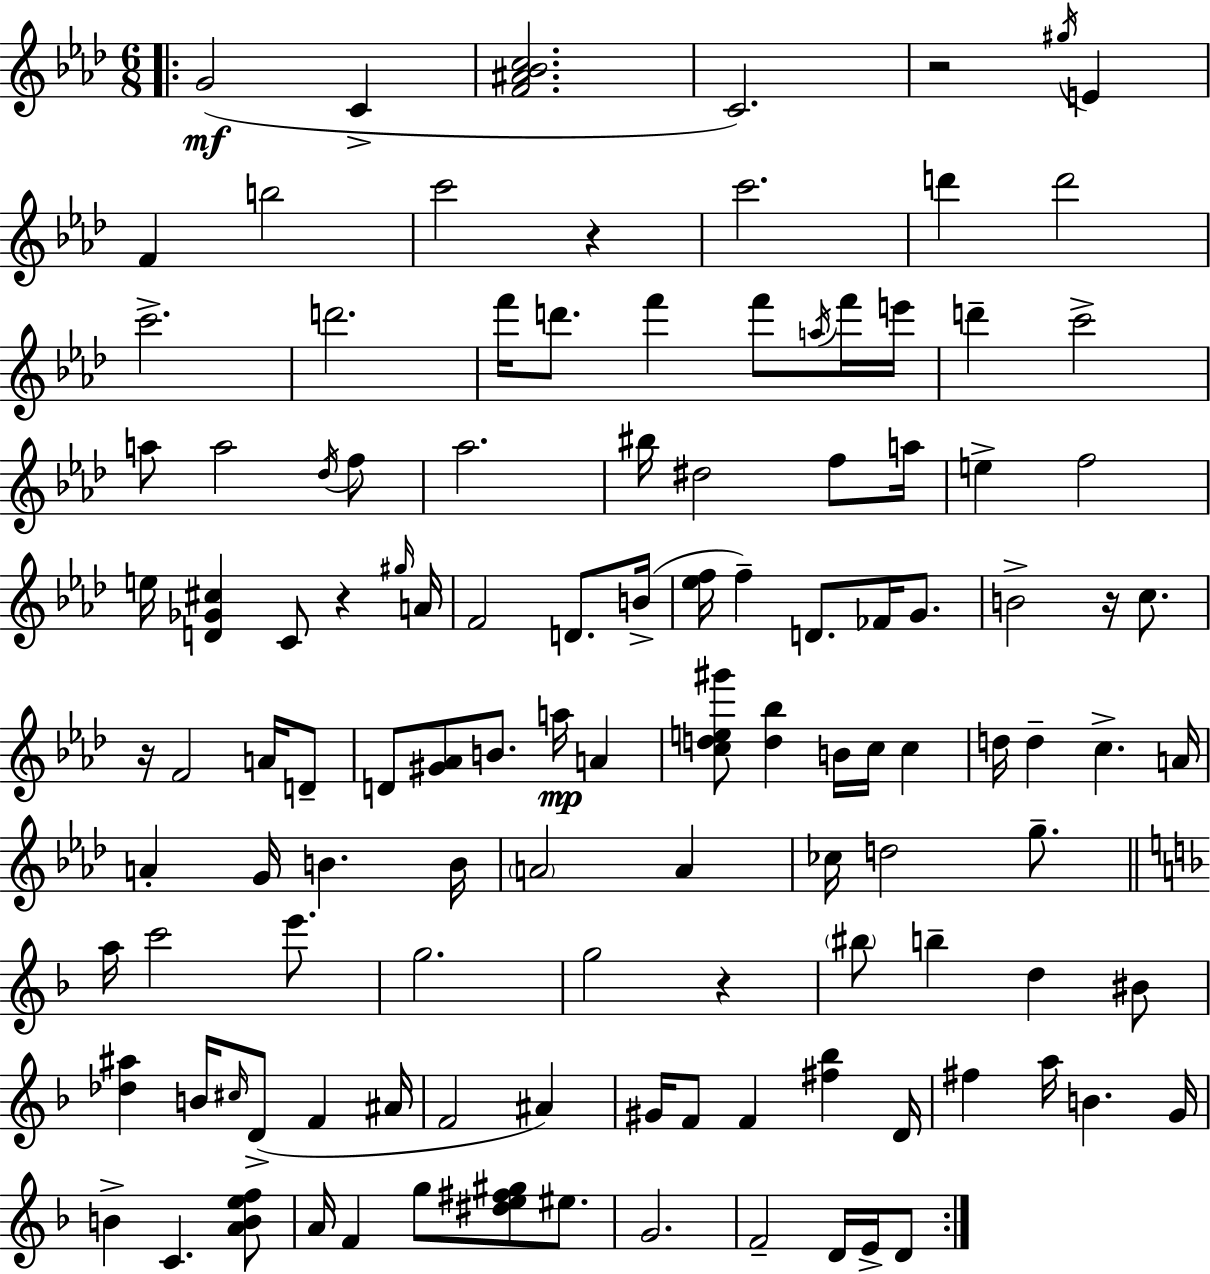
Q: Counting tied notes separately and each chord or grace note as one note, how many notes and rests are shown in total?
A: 120